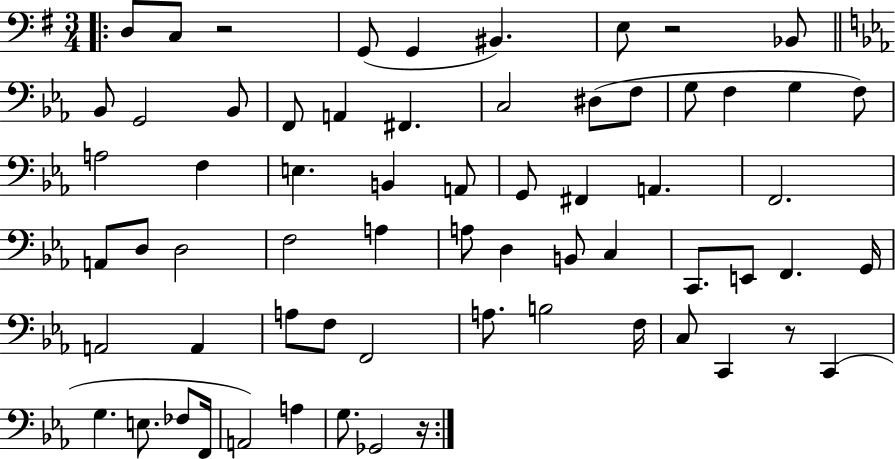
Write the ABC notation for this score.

X:1
T:
M:3/4
L:1/8
K:G clef=bass
|: D, C, z4 | (G,, G,,2 ^B,,3) | E, z4 _B,, ||
K:Eb clef=bass
B,, G,,4 B,, | F,, =A,,2 ^F,,3 | C,4 (^D, F, | G, F,2 G,2 F,) |
=A,4 F,2 | =E,3 =B,,2 =A,, | G,, ^F,,2 =A,,3 | F,,6 |
=A,, D, D,4 | F,4 =A,2 | =A, D,2 =B,, C,2 | C,,3/2 =E,, F,,3 G,,/2 |
=A,,4 =A,,2 | =A, F, F,,4 | =A,3/2 =B,4 F,/2 | C, C,,2 z (C,,2 |
G,3 =E,3/2 _F, =F,,/2 | =A,,4) =A,2 | G,3/2 _G,,4 z/2 :|